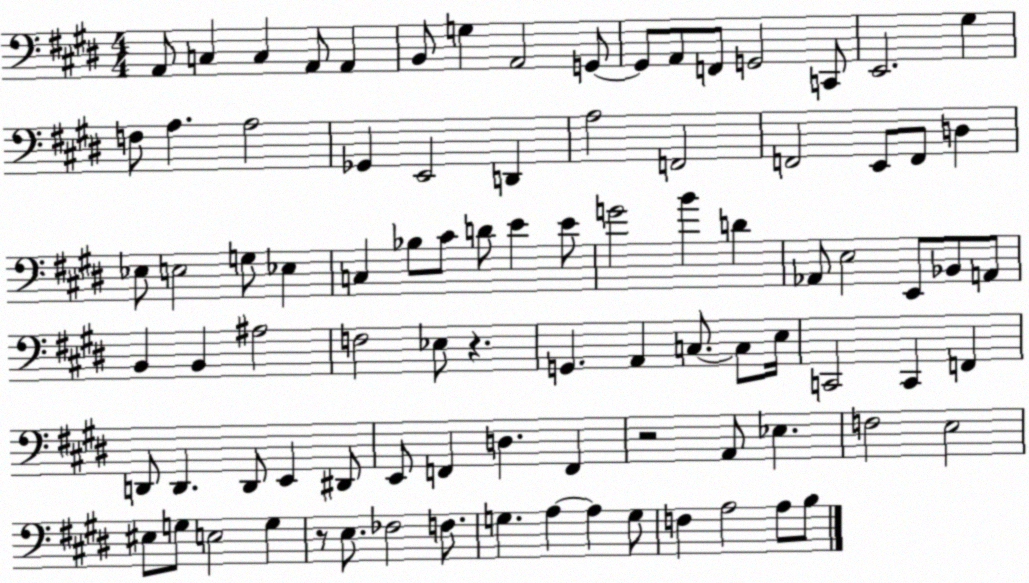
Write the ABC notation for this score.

X:1
T:
M:4/4
L:1/8
K:E clef=bass
A,, =C,2 =C,2 A,, A,,2 | B,, =G,2 A,,4 =G,,- | =G,, A,, =F,, =G,,4 =C,, | E,,6 G,2 |
=F, A,3 A,4 | _G,,2 E,,4 =D,,2 | A,4 =F,,4 | =F,,4 E,, =F,, =D,2 |
_E, =E,4 =G, _E,2 | =C,2 _B, ^C =D E2 E | =G4 B2 =D2 | _A,, E,4 E,, _B,, =A,, |
B,,2 B,,2 ^A,4 | =F,4 _E, z3 | =G,,3 A,,2 =C,3/2- =C, E,/2 | =C,,4 =C,,2 =F,,2 |
=D,, =D,,3 =D,, E,,2 ^D,, | E,, =F,,2 =D,3 =F,,2 | z4 A,, _E,3 | =F,4 E,4 |
^E, =G, =E,4 =G,2 | z E,3/2 _F,4 =F,3/2 | =G,3 A,2- A,2 =G, | =F,2 A,4 A, B, |]